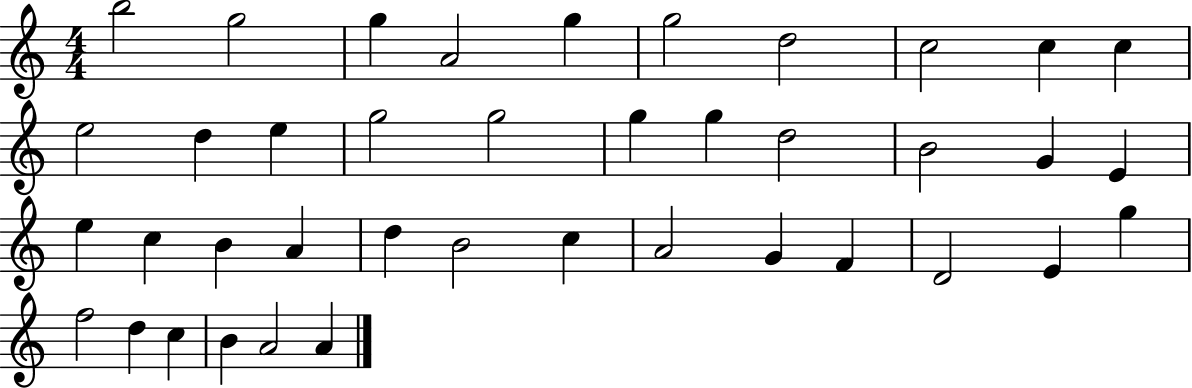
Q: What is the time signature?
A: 4/4